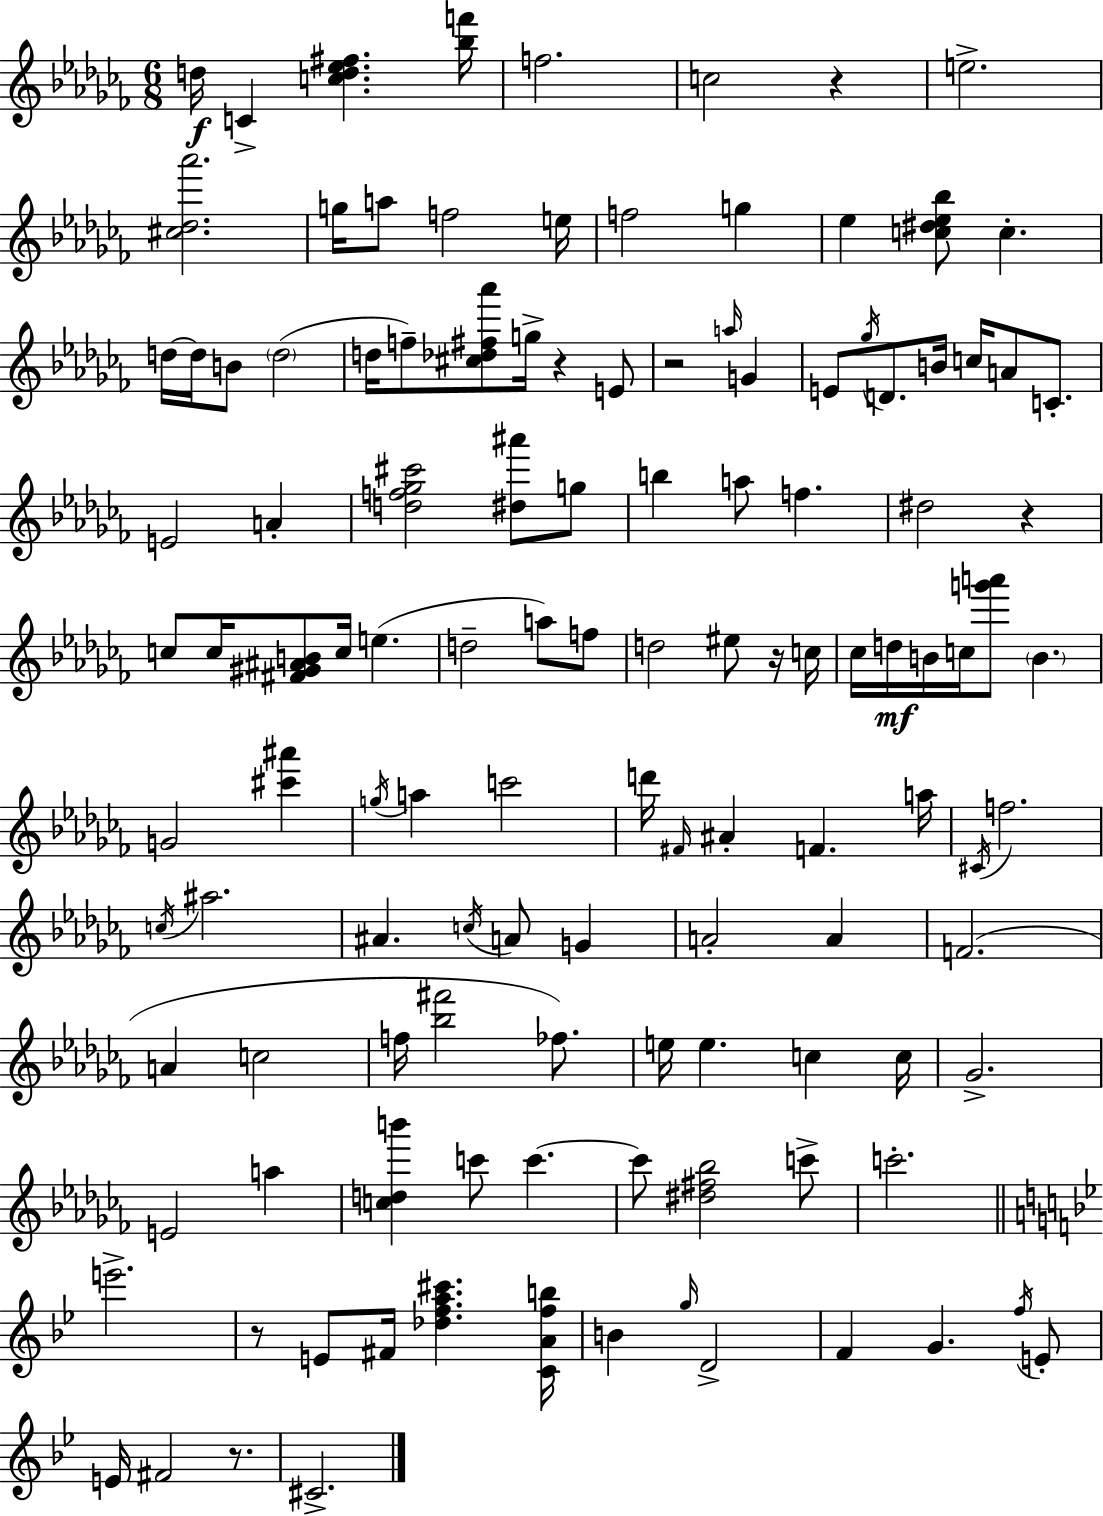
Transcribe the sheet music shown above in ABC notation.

X:1
T:
M:6/8
L:1/8
K:Abm
!f!=d/2 !accent!=C2 [=c=de^f]3 [b=f']/2 | =f6 | =c4 z2 | !accent!=e6 |
[^cda']6 | =g/2 =a =f4 =e/2 | =f4 =g2 | e2 [=c^deb] .=c3 |
=d/2- =d/2 =B (=d4 | =d/2 !tenuto!=f) [^c_d^fa'] !accent!=g/2 z2 =E | z4 {=a/2} =G2 | =E {/g/2} =D3/2 =B/2 =c/2 =A .=C3/2 |
=E4 .=A2 | [=d=fg^c']4 [^d^a'] =g | =b2 =a =f3 | ^d4 z2 |
=c =c/2 [^F^G^A=B] =c/2 (=e3 | !tenuto!=d4 =a) =f | =d4 ^e z/2 =c/2 | c/2 !mf!=d/2 =B/2 =c/2 [=g'=a'] =B3 |
=G4 [^c'^a']2 | {/=g/2} =a2 =c'4 | =d'/2 {^F/2} .^A2 =F3 =a/2 | {/^C/2} =f6 |
{/=c/2} ^a6 | ^A3 {/=c/2} =A =G2 | .=A4 =A2 | (=F6 |
=A2 =c4 | =f/2 [b^f']4 _f3/2) | =e/2 =e3 =c2 =c/2 | !accent!G6 |
=E4 =a2 | [=c=d=b']2 =c' =c'3- | =c' [^d^fb]4 !accent!=c' | .=c'6 ||
K:Bb
!accent!=e'6 | z =E ^F/2 [_d=fa^c']3 [=CA=f=b]/2 | =B2 {g/2} !accent!D4 | F2 G3 {/f/2} .=E |
=E/2 ^F4 z3/2 | !accent!^C6 |]